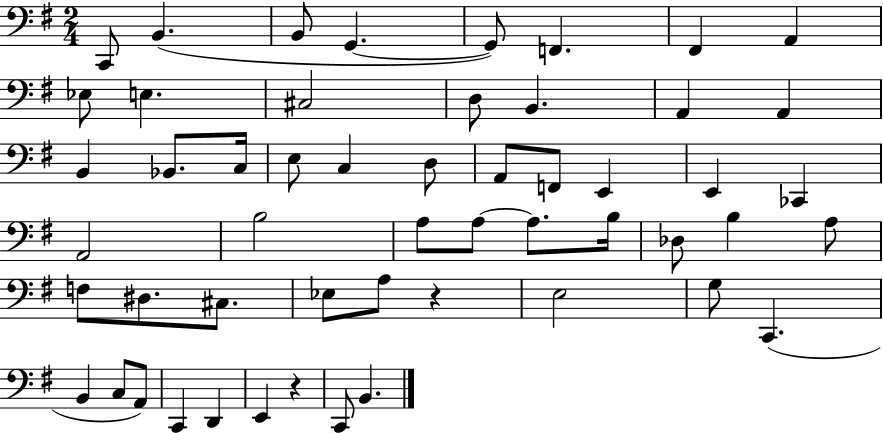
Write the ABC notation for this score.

X:1
T:
M:2/4
L:1/8
K:G clef=bass
C,, (B,,3 | B,, G,,3- | G,,) =F,,3 | F,,2 A,,2 |
_E, =E,3 | ^C,4 | D, B,,3 | A,,2 A,,2 |
B,,2 _B,,3/2 C,/2 | E, C,2 D, | A,, =F,, E,,2 | E,,2 _C,,2 |
A,,4 | B,4 | A, A,- A,3/2 B,/2 | _D, B,2 A, |
=F, ^D,3/2 ^C,3/2 | _E, A, z2 | E,4 | G, (C,,3 |
B,,2 C, A,,) | C,,2 D,,2 | E,,2 z2 | C,, B,,3 |]